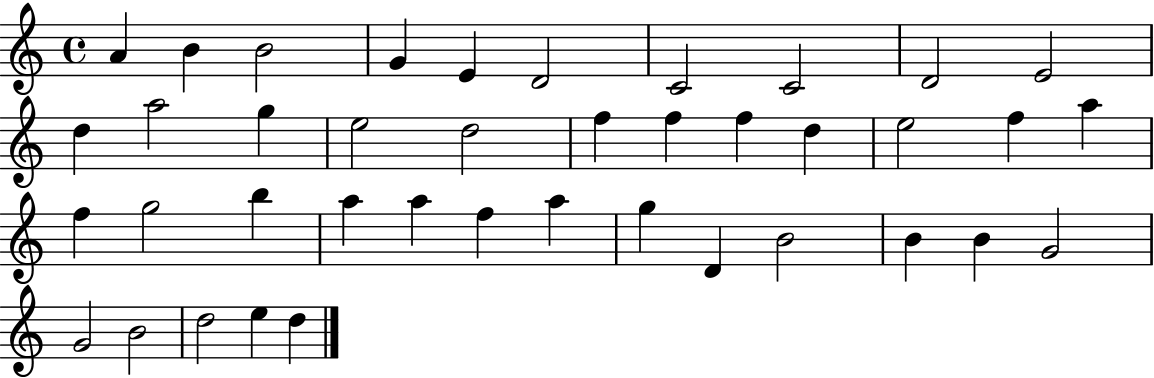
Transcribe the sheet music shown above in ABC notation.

X:1
T:
M:C
L:1/8
K:C
A2 B2 B4 | G2 E2 D4 | C4 C4 | D4 E4 |
d2 a4 g2 | e4 d4 | f2 f2 f2 d2 | e4 f2 a2 |
f2 g4 b2 | a2 a2 f2 a2 | g2 D2 B4 | B2 B2 G4 |
G4 B4 | d4 e2 d2 |]